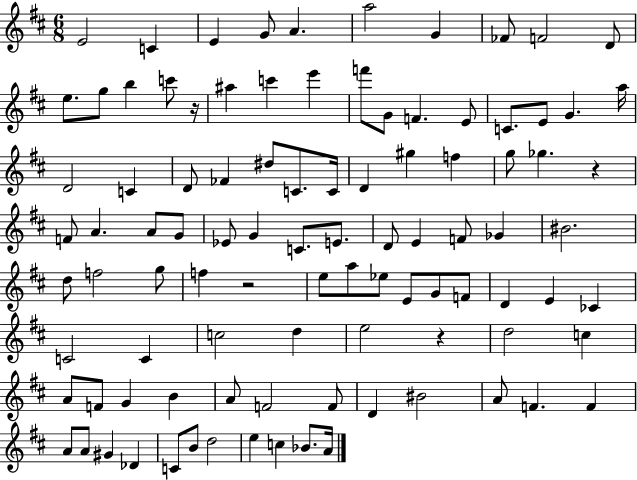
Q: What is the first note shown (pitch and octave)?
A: E4